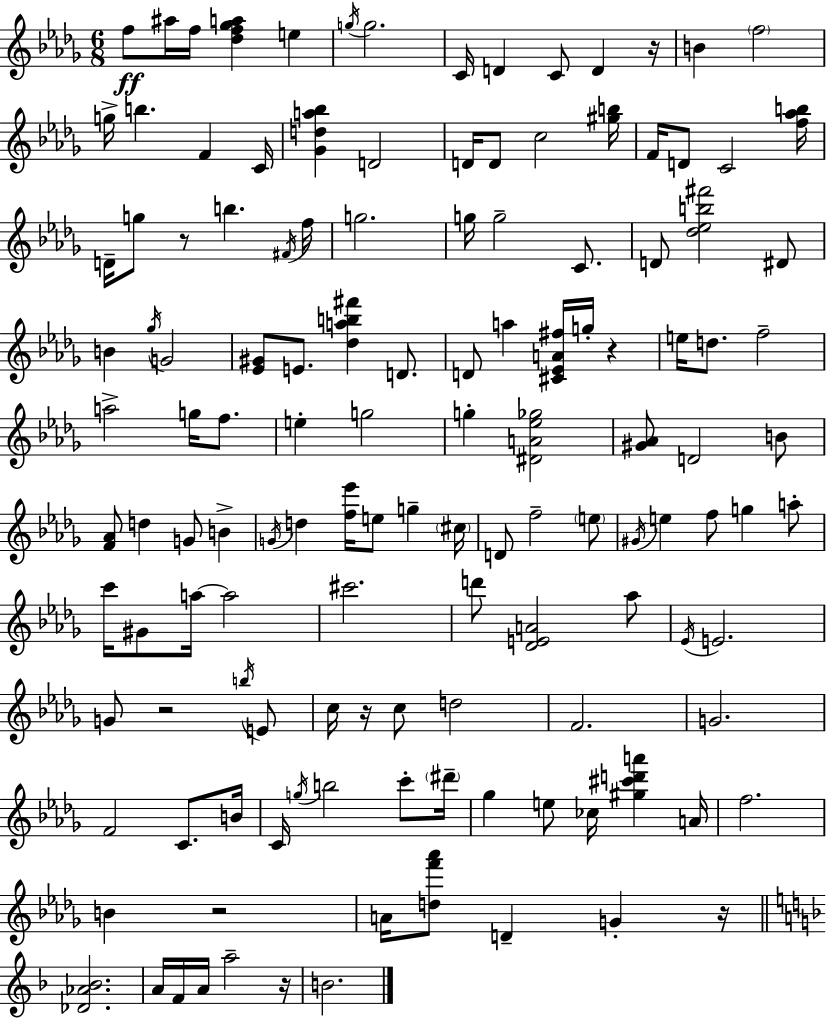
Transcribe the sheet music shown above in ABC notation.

X:1
T:
M:6/8
L:1/8
K:Bbm
!ff!f ^a/2 f/2 [dfg=a]2 =e2 | {/=g/2} =g6 | C/2 =D2 C =D2 z/2 | =B2 f4 |
!accent!=g/2 =b3 F2 C/2 | [G=d=ab]2 =D4 | =D/2 =D c4 [^g=b]/2 | F/2 =D C4 [fa=b]/2 |
!tenuto!=D/2 =g z =b3 {/^F/2} =f/2 | =g6 | =g/2 !tenuto!=g4 C3/2 | =D [_de=b^f']4 ^D |
=B2 {/g/2} =G4 | [E^G] =E3/2 [d=a=b^f']2 =D3/2 | =D =a2 [^CE=A^f]/2 .=g/2 z2 | =e/2 =d3/2 !tenuto!f4 |
!accent!=a4 =g/2 f3/2 | .=e2 =g4 | .=g2 [^D=Ae_g]4 | [^GA] =D4 =B |
[FA] =d2 =G !accent!=B2 | {/=G/2} =d2 [fe']/2 =e !tenuto!=g2 ^c/2 | =D !tenuto!f4 =e | {/^G/2} =e2 f =g2 .=a |
c'/2 ^G =a/2- =a4 | ^c'6 | =d' [_D=E=A]4 _a | {/E/2} =E6 |
=G z4 {/=b/2} =E | c/2 z/2 c =d4 | F6 | =G6 |
F4 C3/2 =B/2 | C/2 {/=g/2} =b4 .c' !tenuto!^d'/2 | g2 =e _c/2 [^g^c'=d'=a']2 =A/2 | f6 |
=B2 z4 | =A/2 [=df'_a'] !tenuto!=D2 .=G2 z/2 ||
K:Dm
[_D_AB]6 | A/2 F/2 A/2 !tenuto!a4 z/2 | =B6 |]